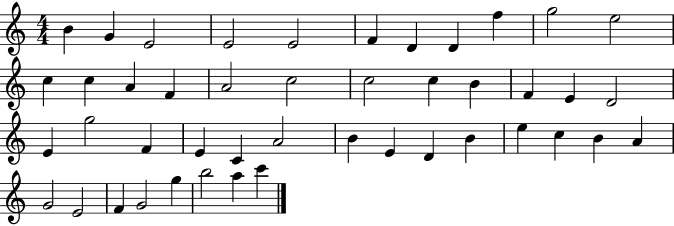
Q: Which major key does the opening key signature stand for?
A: C major